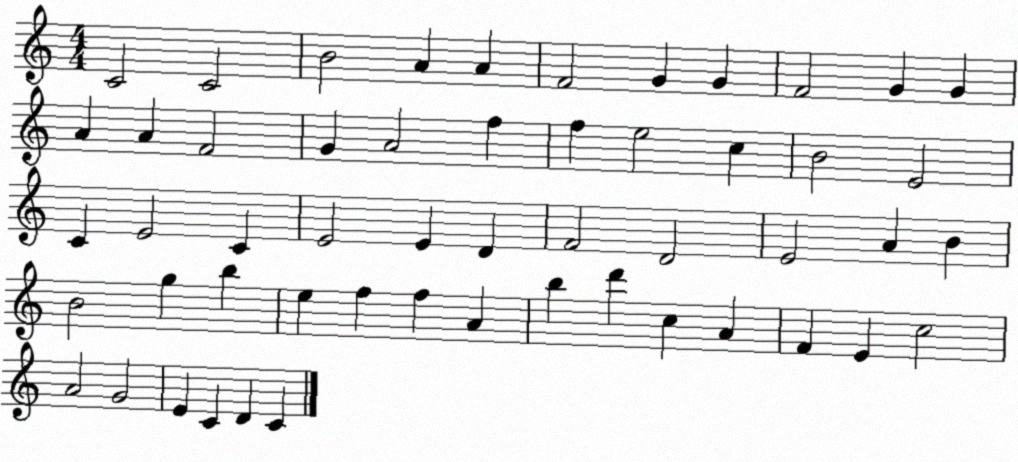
X:1
T:
M:4/4
L:1/8
K:C
C4 C4 | B4 A2 A2 | F4 G2 G2 | F4 G2 G2 |
A2 A2 F4 | G2 A4 f2 | f2 e4 c2 | B4 E4 |
C2 E4 C2 | E4 E2 D2 | F4 D4 | E4 A2 B2 |
B4 g2 b2 | e2 f2 f2 A2 | b2 d'2 c2 A2 | F2 E2 c4 |
A4 G4 | E2 C2 D2 C2 |]